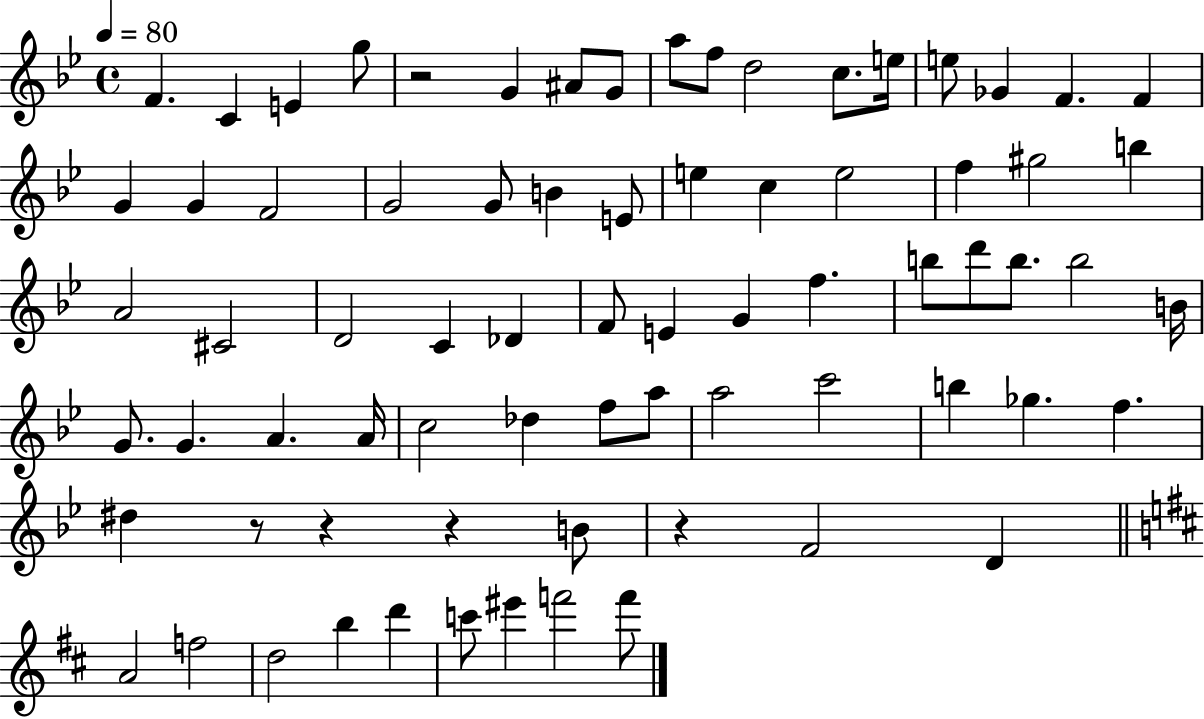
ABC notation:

X:1
T:
M:C
L:1/8
Q:1/4=80
K:Bb
F3 C2 =E2 g | z4 G2 ^A G | a f d4 c3/2 =e/2 | =e _G2 F3 F2 |
G2 G2 F4 | G4 G =B2 =E | =e2 c2 =e4 | f2 ^g4 =b2 |
A4 ^C4 | D4 C2 _D2 | F =E2 G2 f3 | =b d' =b3/2 =b4 =B/2 |
G3/2 G3 A3 A/2 | c4 _d2 f a | a4 c'4 | =b2 _g3 f3 |
^d2 z z2 z2 =B | z2 F4 D2 ||
K:D
A4 =f4 | d4 b2 d'2 | =c' ^e'2 =f'4 =f' |]